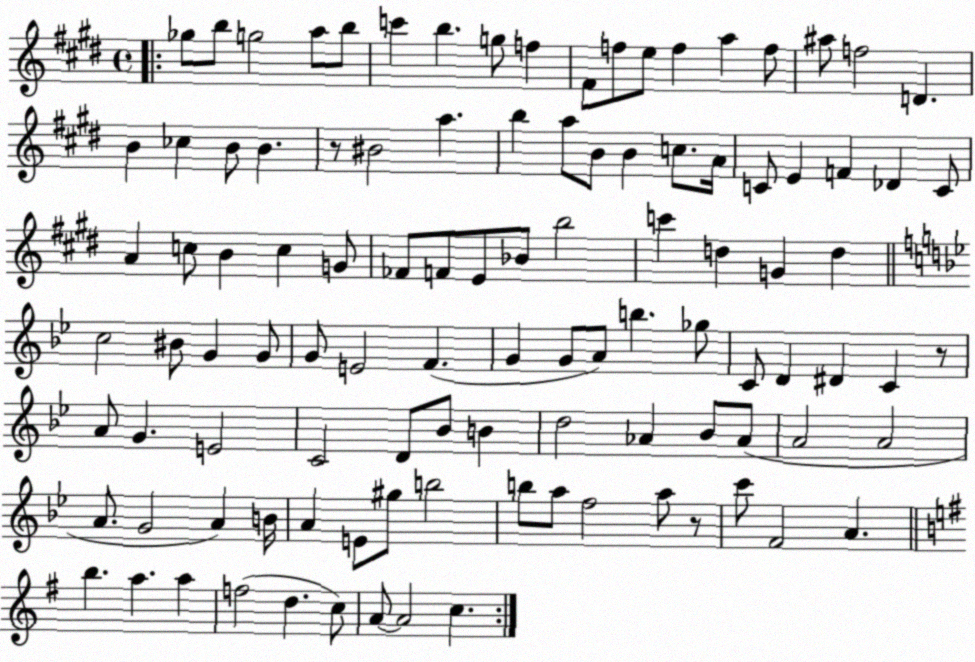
X:1
T:
M:C
L:1/8
K:E
|: _g b =g4 a b | =c'2 b3 =g =f2 | F =f e =f2 a2 =f | ^a =f4 =D3 |
B2 _c2 B B3 | z ^B4 a3 | b2 a B B2 =c3/2 A/2 | =C E2 =F2 _D2 =C |
A2 =c B2 =c2 =G | _F =F E _B =b4 | =c'2 =d2 =G2 =d2 ||
K:Gm
c4 ^B G2 G | G =E4 (F3 | G2 G A) =b3 _g | C D2 ^D2 C2 z |
A G3 =E4 | C4 D B =B2 | d4 _A2 B (_A | A4 A4 |
A3/2 G4 A2) =B/2 | A2 =E ^g =b4 | =b a f4 a z | c' F4 A3 ||
K:G
b3 a3 a2 | (=f4 d3 c) | A- A4 c3 :|